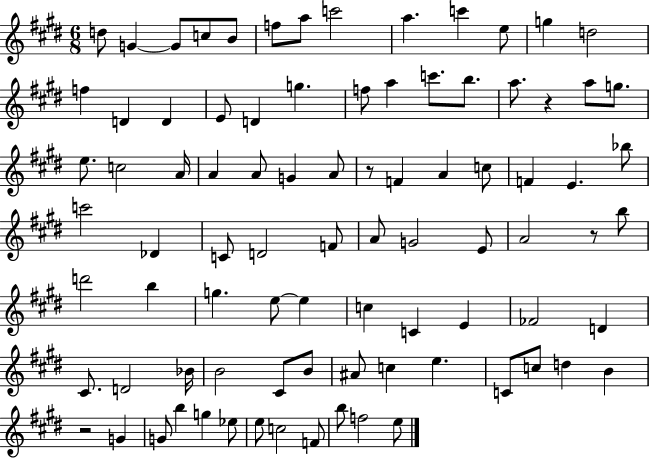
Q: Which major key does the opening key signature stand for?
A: E major